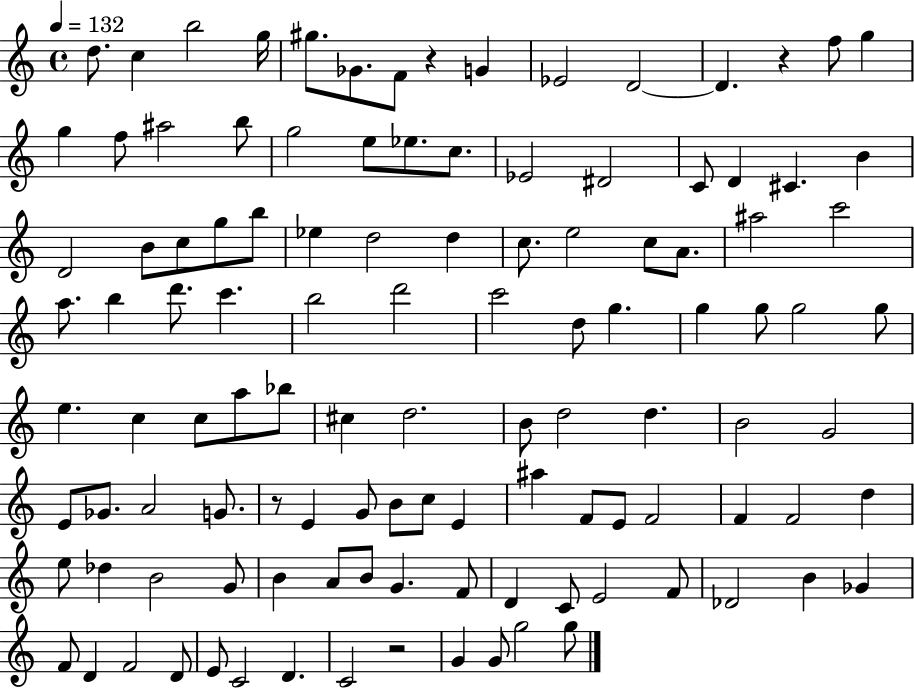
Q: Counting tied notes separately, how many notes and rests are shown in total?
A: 114